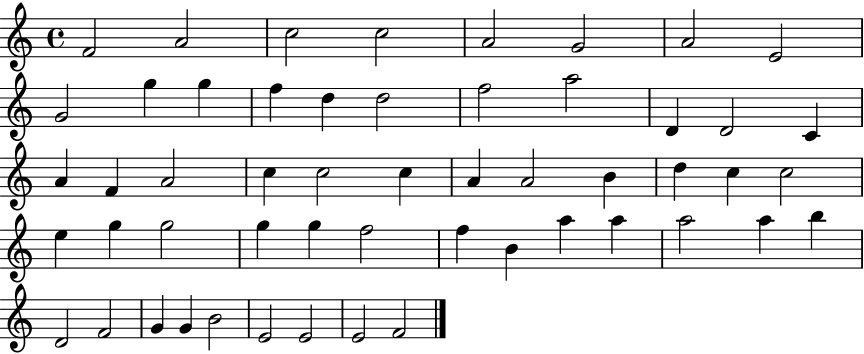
{
  \clef treble
  \time 4/4
  \defaultTimeSignature
  \key c \major
  f'2 a'2 | c''2 c''2 | a'2 g'2 | a'2 e'2 | \break g'2 g''4 g''4 | f''4 d''4 d''2 | f''2 a''2 | d'4 d'2 c'4 | \break a'4 f'4 a'2 | c''4 c''2 c''4 | a'4 a'2 b'4 | d''4 c''4 c''2 | \break e''4 g''4 g''2 | g''4 g''4 f''2 | f''4 b'4 a''4 a''4 | a''2 a''4 b''4 | \break d'2 f'2 | g'4 g'4 b'2 | e'2 e'2 | e'2 f'2 | \break \bar "|."
}